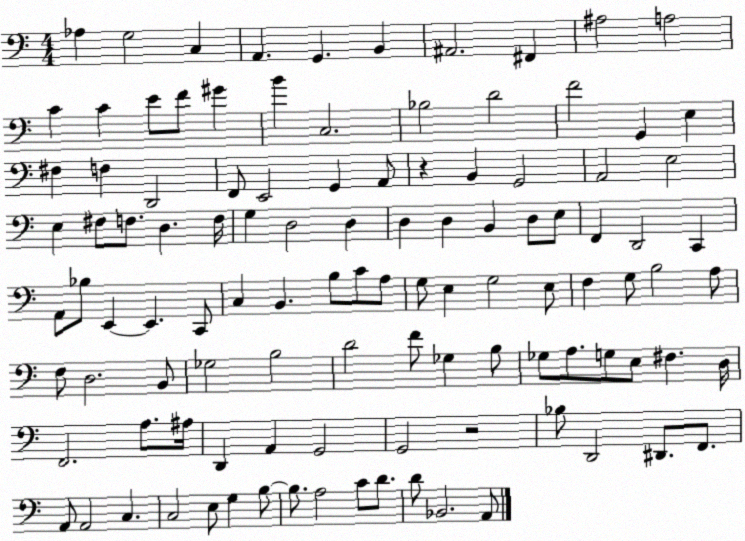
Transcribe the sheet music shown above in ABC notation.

X:1
T:
M:4/4
L:1/8
K:C clef=bass
_A,2 G,4 C,2 | A,,3 G,,3 B,,2 | ^A,,6 ^F,,2 | ^A,4 =A,4 |
C2 C2 E F ^G2 | B2 C,6 | _B,4 D4 | F4 G,,2 E,2 |
^F,2 =F,2 D,,4 | F,, E,,4 G,,2 A,, | z2 B,,2 G,,4 | A,,4 E,4 |
E,2 ^F, =F,3/2 D,3 =F,/2 | G,2 D,4 D,2 | D,2 D,2 B,,2 D, E, | F,,2 D,,4 C,,2 |
A,, _B, E,,2- E,,3 C,, | C,2 B,,3 B, C A, | G, E,2 G,4 E, | F,2 G, B,4 A, |
F, D,6 B,, | _G,4 B,4 | D4 F _G,2 B, | _G, A,3/2 =G, E, ^F,3 D,/2 |
F,,6 A,3/2 ^A,/2 | D,,2 A,,2 G,,4 | G,,4 z4 | _B, D,,4 ^D,,3/2 F,,3/2 |
A,, A,,4 C,3 | C,4 E, G,2 B,- | B,3/2 A,4 C D3/2 | D _B,,6 A,, |]